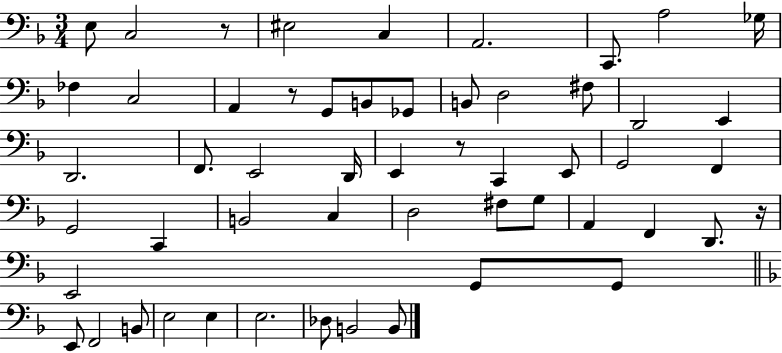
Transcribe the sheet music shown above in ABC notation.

X:1
T:
M:3/4
L:1/8
K:F clef=bass
E, C,4 z | ^E,4 C,2 | A,,6 | C,,3/2 A,4 _G,/2 |
_F,2 C,4 | A,,2 z G,, =B,, _G,, | =B,, D,4 ^F, | D,,4 E,,2 |
D,,6 | F,,3/2 E,,4 D,,/2 | E,,2 z C,,2 E,, | G,,4 F,,2 |
G,,4 C,,2 | =B,,4 C,2 | D,4 ^F, G, | A,,2 F,,2 D,,3/2 z/2 |
E,,4 G,, G,, ||
K:F clef=bass
E,, F,,4 =B,, | E,4 E,2 | E,6 | _D, =B,,4 =B,, |]